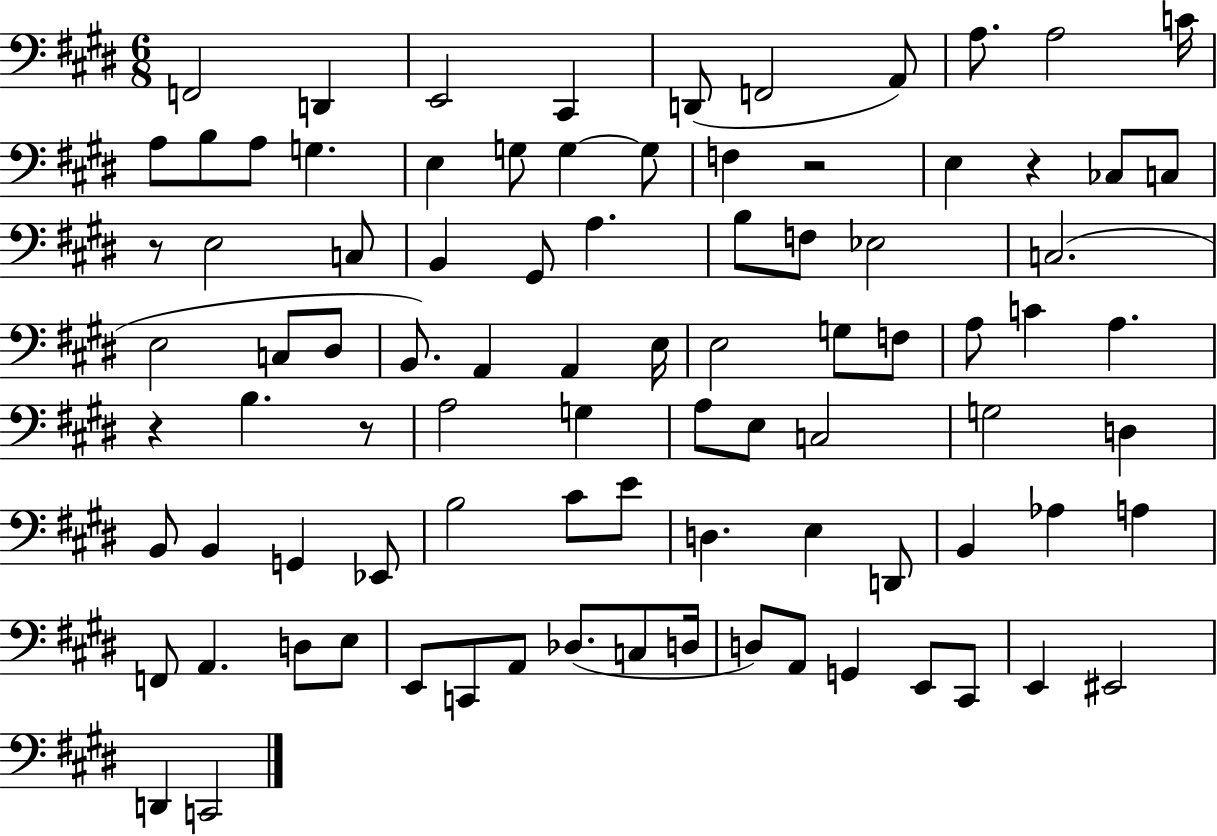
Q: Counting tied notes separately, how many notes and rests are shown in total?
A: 89